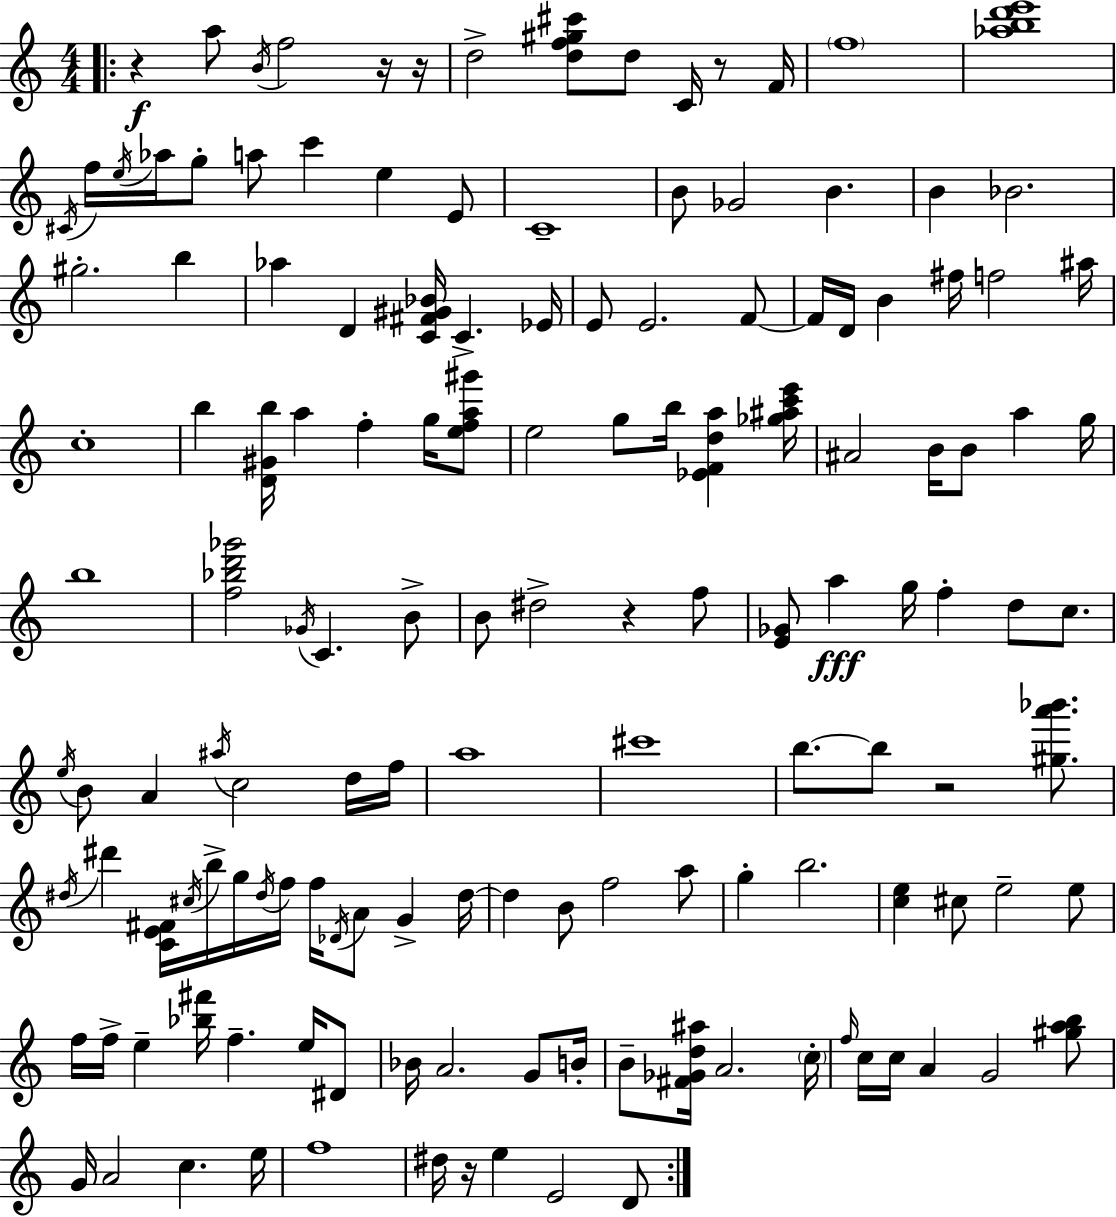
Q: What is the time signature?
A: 4/4